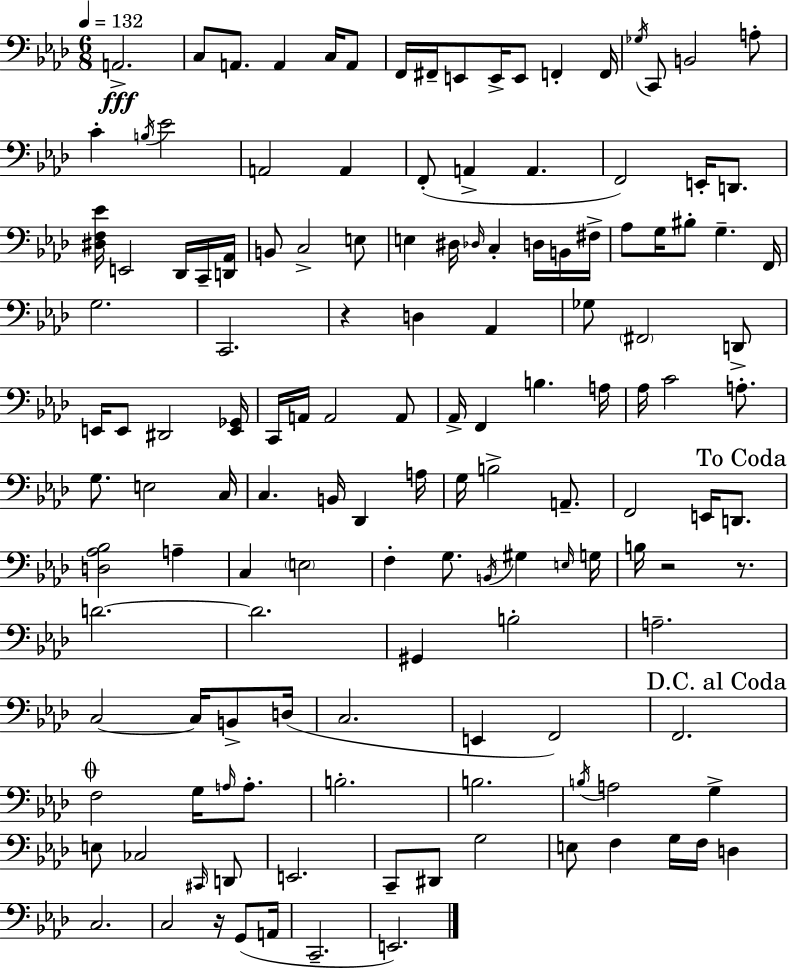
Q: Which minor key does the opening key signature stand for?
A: F minor